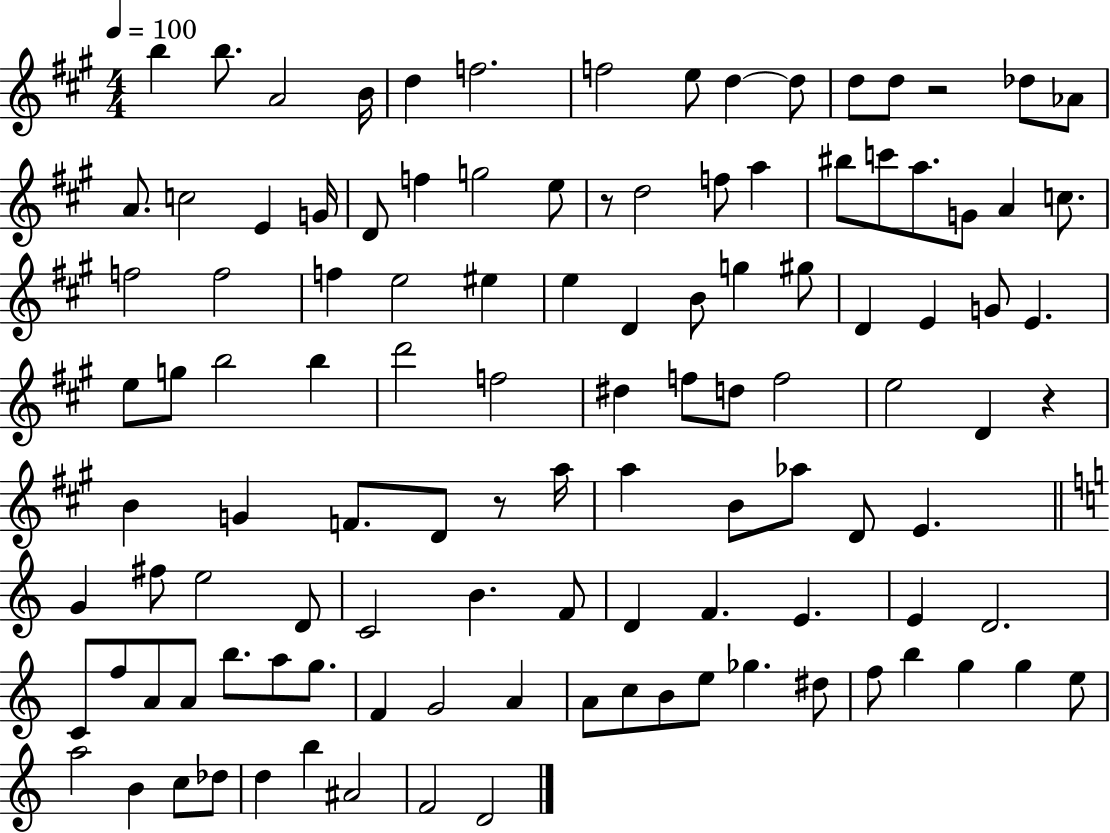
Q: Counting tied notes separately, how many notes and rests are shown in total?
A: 113